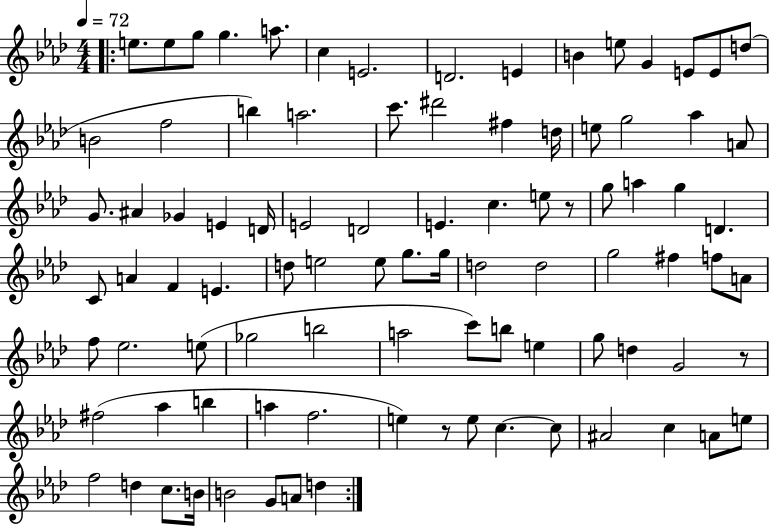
{
  \clef treble
  \numericTimeSignature
  \time 4/4
  \key aes \major
  \tempo 4 = 72
  \repeat volta 2 { \bar ".|:" e''8. e''8 g''8 g''4. a''8. | c''4 e'2. | d'2. e'4 | b'4 e''8 g'4 e'8 e'8 d''8( | \break b'2 f''2 | b''4) a''2. | c'''8. dis'''2 fis''4 d''16 | e''8 g''2 aes''4 a'8 | \break g'8. ais'4 ges'4 e'4 d'16 | e'2 d'2 | e'4. c''4. e''8 r8 | g''8 a''4 g''4 d'4. | \break c'8 a'4 f'4 e'4. | d''8 e''2 e''8 g''8. g''16 | d''2 d''2 | g''2 fis''4 f''8 a'8 | \break f''8 ees''2. e''8( | ges''2 b''2 | a''2 c'''8) b''8 e''4 | g''8 d''4 g'2 r8 | \break fis''2( aes''4 b''4 | a''4 f''2. | e''4) r8 e''8 c''4.~ c''8 | ais'2 c''4 a'8 e''8 | \break f''2 d''4 c''8. b'16 | b'2 g'8 a'8 d''4 | }
}